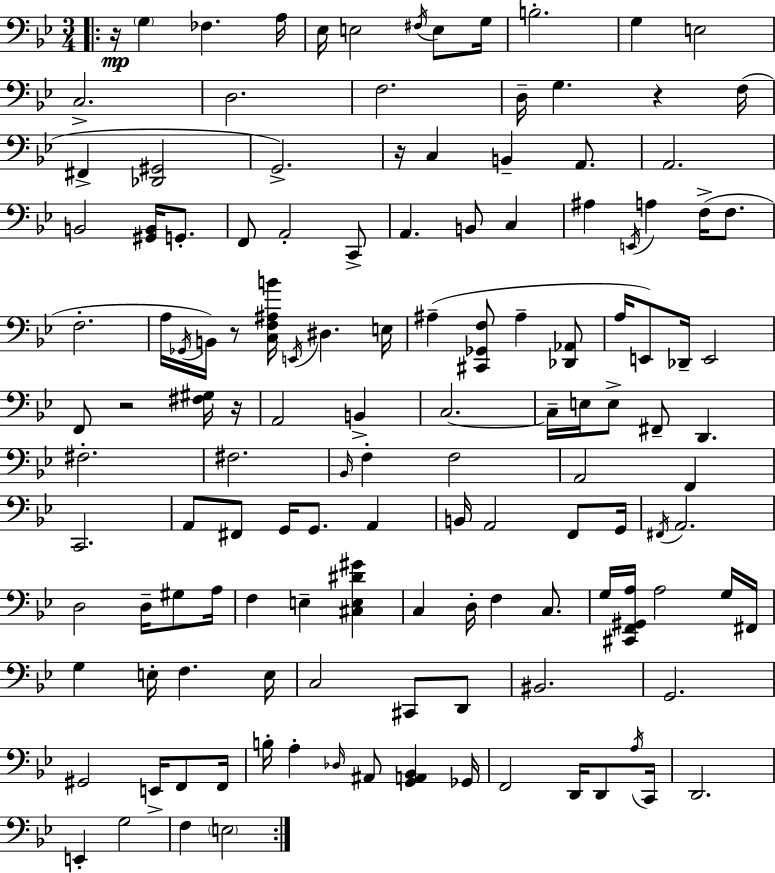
R/s G3/q Fb3/q. A3/s Eb3/s E3/h {F#3/s} E3/e G3/s B3/h. G3/q E3/h C3/h. D3/h. F3/h. D3/s G3/q. R/q F3/s F#2/q [Db2,G#2]/h G2/h. R/s C3/q B2/q A2/e. A2/h. B2/h [G#2,B2]/s G2/e. F2/e A2/h C2/e A2/q. B2/e C3/q A#3/q {E2/s} A3/q F3/s F3/e. F3/h. A3/s {Gb2/s} B2/s R/e [C3,F3,A#3,B4]/s {E2/s} D#3/q. E3/s A#3/q [C#2,Gb2,F3]/e A#3/q [Db2,Ab2]/e A3/s E2/e Db2/s E2/h F2/e R/h [F#3,G#3]/s R/s A2/h B2/q C3/h. C3/s E3/s E3/e F#2/e D2/q. F#3/h. F#3/h. {Bb2/s} F3/q F3/h A2/h F2/q C2/h. A2/e F#2/e G2/s G2/e. A2/q B2/s A2/h F2/e G2/s {F#2/s} A2/h. D3/h D3/s G#3/e A3/s F3/q E3/q [C#3,E3,D#4,G#4]/q C3/q D3/s F3/q C3/e. G3/s [C#2,F2,G#2,A3]/s A3/h G3/s F#2/s G3/q E3/s F3/q. E3/s C3/h C#2/e D2/e B#2/h. G2/h. G#2/h E2/s F2/e F2/s B3/s A3/q {Db3/s} A#2/e [G2,A2,Bb2]/q Gb2/s F2/h D2/s D2/e {A3/s} C2/s D2/h. E2/q G3/h F3/q E3/h